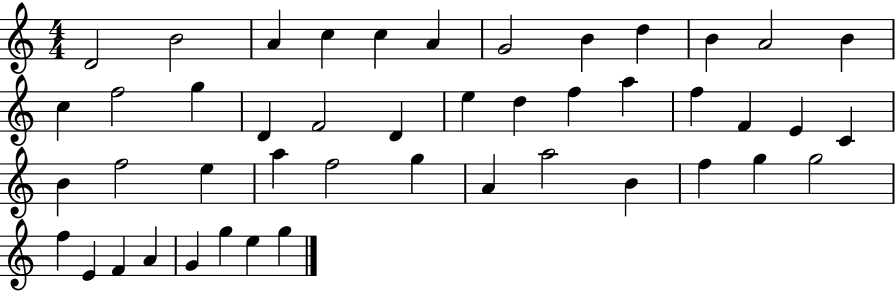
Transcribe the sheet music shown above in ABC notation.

X:1
T:
M:4/4
L:1/8
K:C
D4 B4 | A2 c2 c2 A2 | G4 B2 d2 | B2 A4 B2 |
c2 f4 g2 | D2 F4 D2 | e2 d2 f2 a2 | f2 F2 E2 C2 |
B2 f4 e2 | a2 f4 g2 | A2 a4 B2 | f2 g2 g4 |
f2 E2 F2 A2 | G2 g2 e2 g2 |]